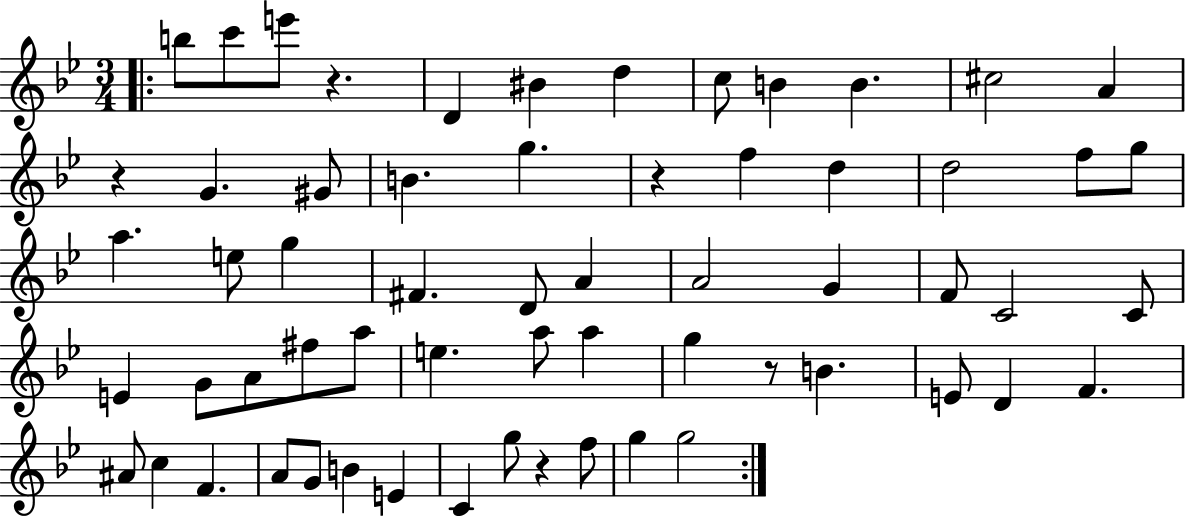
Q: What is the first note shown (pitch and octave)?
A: B5